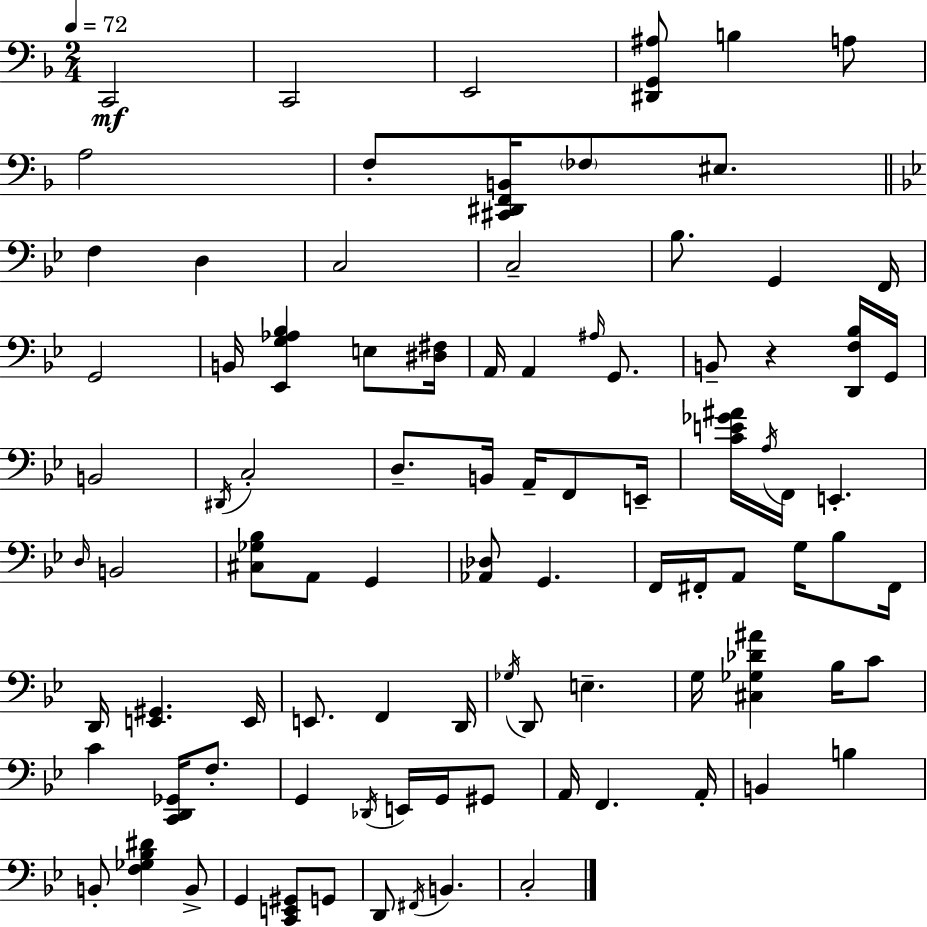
X:1
T:
M:2/4
L:1/8
Q:1/4=72
K:F clef=bass
!mf!C,,4 | C,,4 | E,,4 | [^D,,G,,^A,] =B,2 =A, |
A,4 | .F, [^C,,^D,,F,,=B,,]/2 _F, ^E,3/2 ||
K:Gm clef=bass
F,2 D,2 | C,4 | !tenuto!C,4 | B,3/2 G,,2 F,,/2 |
G,,4 | =B,,/2 [E,,G,_A,_B,]2 =E, [^D,^F,]/2 | A,,/2 A,,2 {^A,/2} G,,3/2 | !tenuto!=B,, z2 [D,,F,_B,]/2 G,,/2 |
=B,,4 | {/^D,,/2} .C,4 | !tenuto!D,3/2 =B,,/2 !tenuto!A,,/2 F,, !tenuto!=E,,/2 | [C=E_G^A]/2 {/=A,/2} F,,/2 .=E,,3 |
{D,/2} =B,,4 | [^C,_G,B,] A,, =G,,2 | [_A,,_D,] G,,3 | F,,/2 .^F,,/2 A,, G,/2 B, ^F,,/2 |
D,,/2 [=E,,^G,,]3 =E,,/2 | =E,,3/2 F,,2 D,,/2 | {/_G,/2} D,, !tenuto!=E,3 | G,/2 [^C,_G,_D^A]2 B,/2 =C |
C2 [C,,D,,_G,,]/2 .F,3/2 | G,,2 {/_D,,/2} =E,,/2 G,,/2 ^G,, | A,,/2 F,,3 .A,,/2 | =B,,2 =B,2 |
.=B,, [F,_G,_B,^D]2 !accent!=B,, | G,,2 [C,,=E,,^G,,] =G,, | D,, {/^F,,/2} =B,,3 | .C,4 |]